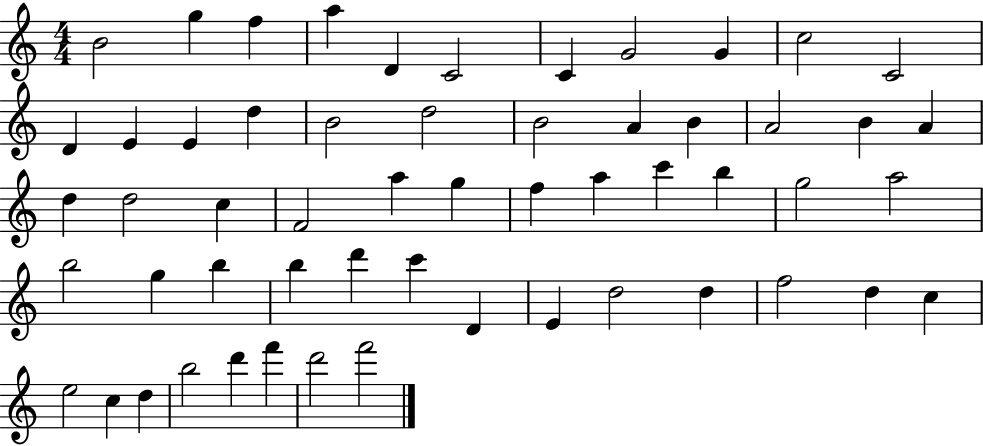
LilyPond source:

{
  \clef treble
  \numericTimeSignature
  \time 4/4
  \key c \major
  b'2 g''4 f''4 | a''4 d'4 c'2 | c'4 g'2 g'4 | c''2 c'2 | \break d'4 e'4 e'4 d''4 | b'2 d''2 | b'2 a'4 b'4 | a'2 b'4 a'4 | \break d''4 d''2 c''4 | f'2 a''4 g''4 | f''4 a''4 c'''4 b''4 | g''2 a''2 | \break b''2 g''4 b''4 | b''4 d'''4 c'''4 d'4 | e'4 d''2 d''4 | f''2 d''4 c''4 | \break e''2 c''4 d''4 | b''2 d'''4 f'''4 | d'''2 f'''2 | \bar "|."
}